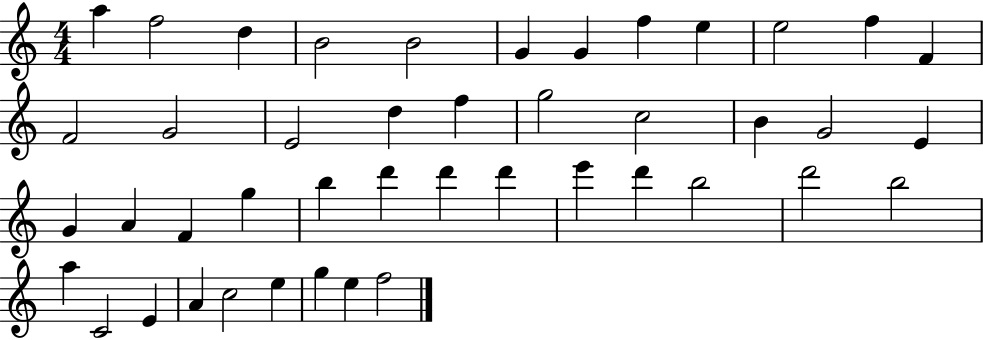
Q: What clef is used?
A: treble